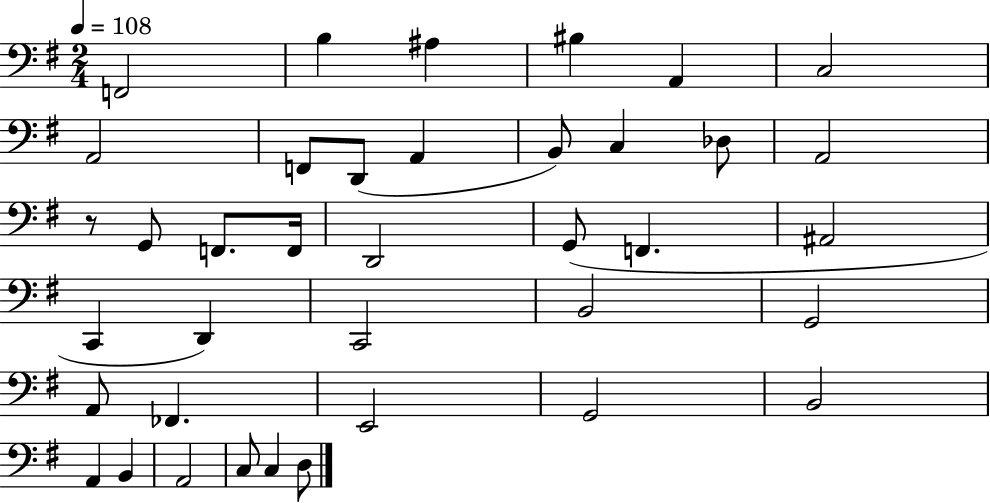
{
  \clef bass
  \numericTimeSignature
  \time 2/4
  \key g \major
  \tempo 4 = 108
  f,2 | b4 ais4 | bis4 a,4 | c2 | \break a,2 | f,8 d,8( a,4 | b,8) c4 des8 | a,2 | \break r8 g,8 f,8. f,16 | d,2 | g,8( f,4. | ais,2 | \break c,4 d,4) | c,2 | b,2 | g,2 | \break a,8 fes,4. | e,2 | g,2 | b,2 | \break a,4 b,4 | a,2 | c8 c4 d8 | \bar "|."
}